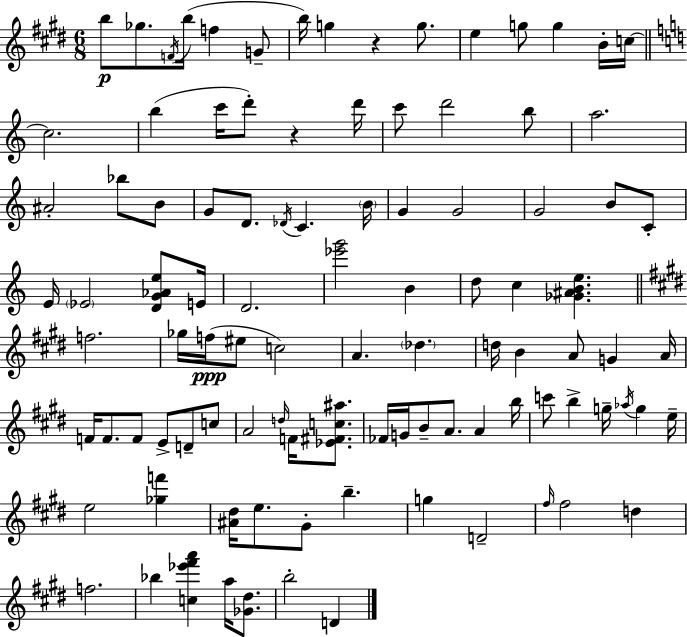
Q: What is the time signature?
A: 6/8